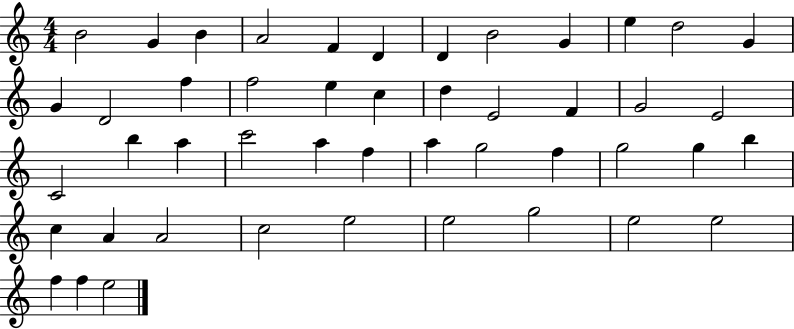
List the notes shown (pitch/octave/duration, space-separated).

B4/h G4/q B4/q A4/h F4/q D4/q D4/q B4/h G4/q E5/q D5/h G4/q G4/q D4/h F5/q F5/h E5/q C5/q D5/q E4/h F4/q G4/h E4/h C4/h B5/q A5/q C6/h A5/q F5/q A5/q G5/h F5/q G5/h G5/q B5/q C5/q A4/q A4/h C5/h E5/h E5/h G5/h E5/h E5/h F5/q F5/q E5/h